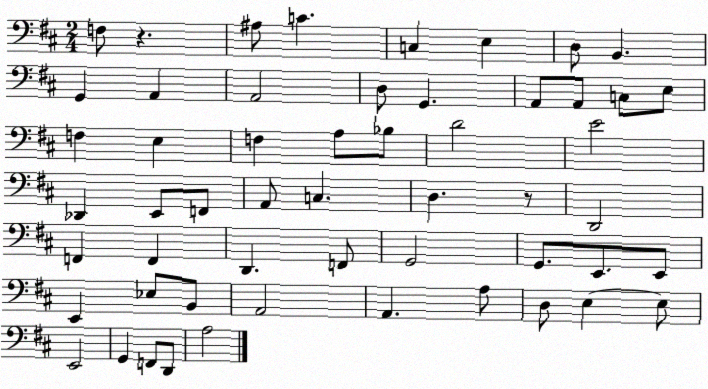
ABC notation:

X:1
T:
M:2/4
L:1/8
K:D clef=bass
=F, z3 | ^A, =C3 | =C,2 E,2 | D, B,,3 |
G,,2 A,,2 | A,,4 | D, G,,3 | A,, A,, =C, E, |
=F,2 E,2 | =F,2 A, _B, | D4 | E4 |
_D,,2 E,, =F,, | A,, =C,3 | D,3 z | D,,4 |
=F,,2 =F,,2 | D,,3 =F,, | G,,4 | G,,3/2 E,,3/2 E,, |
E,,2 _E, B,, | A,,4 | A,,3 A, | D, E,2- E, |
E,,4 | G,,2 =F,, D,, | A,4 |]